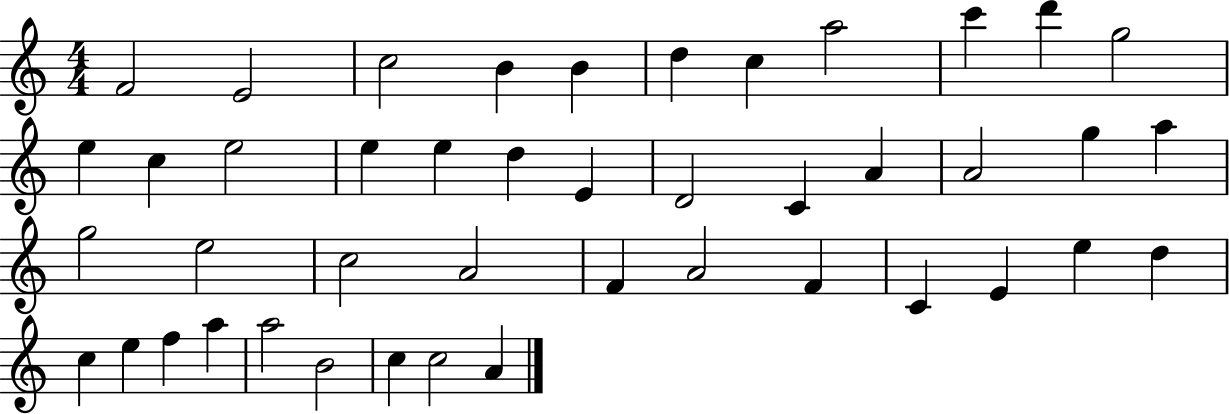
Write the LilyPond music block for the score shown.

{
  \clef treble
  \numericTimeSignature
  \time 4/4
  \key c \major
  f'2 e'2 | c''2 b'4 b'4 | d''4 c''4 a''2 | c'''4 d'''4 g''2 | \break e''4 c''4 e''2 | e''4 e''4 d''4 e'4 | d'2 c'4 a'4 | a'2 g''4 a''4 | \break g''2 e''2 | c''2 a'2 | f'4 a'2 f'4 | c'4 e'4 e''4 d''4 | \break c''4 e''4 f''4 a''4 | a''2 b'2 | c''4 c''2 a'4 | \bar "|."
}